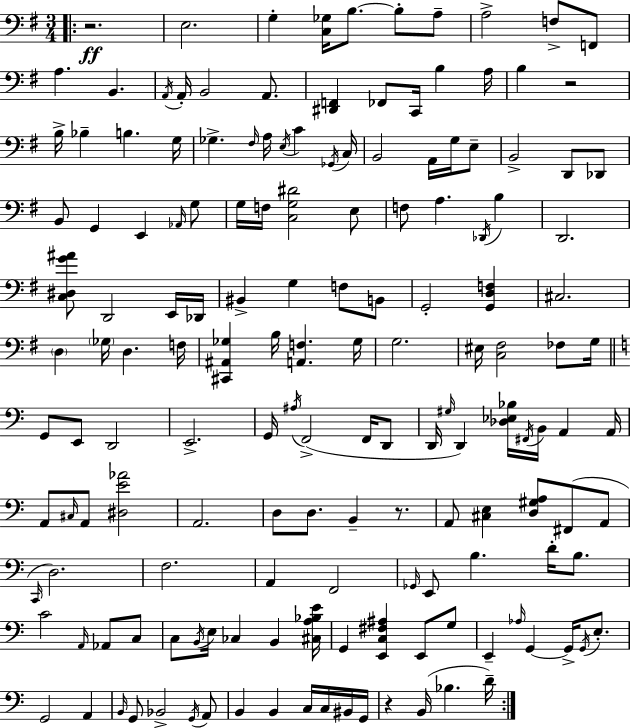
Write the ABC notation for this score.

X:1
T:
M:3/4
L:1/8
K:Em clef=bass
|: !ff!z6 | E,6 | .G,2 [C,_G,]/2 B,3/2- .B, !tenuto!A, | !accent!A,4 !accent!=F, =F,, |
A,3 B,,3 | {/A,,/2} .A,,/2 B,,4 A,,3/2 | [^D,,=F,,]2 _F,, C,,/2 B,2 A,/2 | B,2 z4 |
!accent!B,/2 !tenuto!_B,2 =B,3 G,/2 | !accent!_G,3 {F,/2} A,/2 {/E,/2} C2 {/_G,,/2} C,/2 | B,,4 A,,/2 G,/2 !tenuto!E, | !accent!B,,4 D,, _D,, |
B,, G,,2 E,,2 {_A,,/2} G, | G,/2 =F,/2 [C,G,^D]4 E, | =F, A,3 {/_D,,/2} B,2 | D,,6 |
[C,^D,G^A] =D,,4 E,,/2 _D,,/2 | !accent!^B,,2 G,2 =F, =B,, | .G,,4 [G,,D,=F,]2 | ^C,6 |
D,2 _G,/2 D,3 =F,/2 | [^C,,^A,,_G,]2 B,/2 [=A,,=F,]3 _G,/2 | G,6 | ^E,/2 [C,F,]4 _F, G,/2 ||
K:C clef=bass
G,, E,, D,,4 | !accent!E,,6 | G,,/2 {/^A,/2} (!accent!F,,4 F,,/2 D,, | D,,/2 {^G,/2} D,,2) [_D,_E,_B,]/2 {/^F,,/2} =B,,/2 A,,2 A,,/2 |
A,, {^C,/2} A,, [^D,E_A]4 | A,,6 | D, D,3/2 !tenuto!B,,2 z3/2 | A,, [^C,E,]2 [D,^G,A,] (^F,, A,, |
{C,,/2} D,6) | F,6 | A,,2 F,,4 | {_G,,/2} E,, B,3 .D/2 B,3/2 |
C4 {A,,/2} _A,, C, | C, {/B,,/2} E,/2 _C,2 B,,2 [^C,A,_B,E]/2 | G,,2 [E,,C,^F,^A,]2 E,, G, | !tenuto!E,,2 {_A,/2} G,,2- !accent!G,,/2 {/G,,/2} .E,3/2 |
G,,4 A,,2 | {B,,/2} G,, !accent!_B,,4 {/G,,/2} A,, | B,,2 B,,2 C,/2 C,/2 ^B,,/2 G,,/2 | z2 (B,,/2 _B,3 !tenuto!D/2) :|